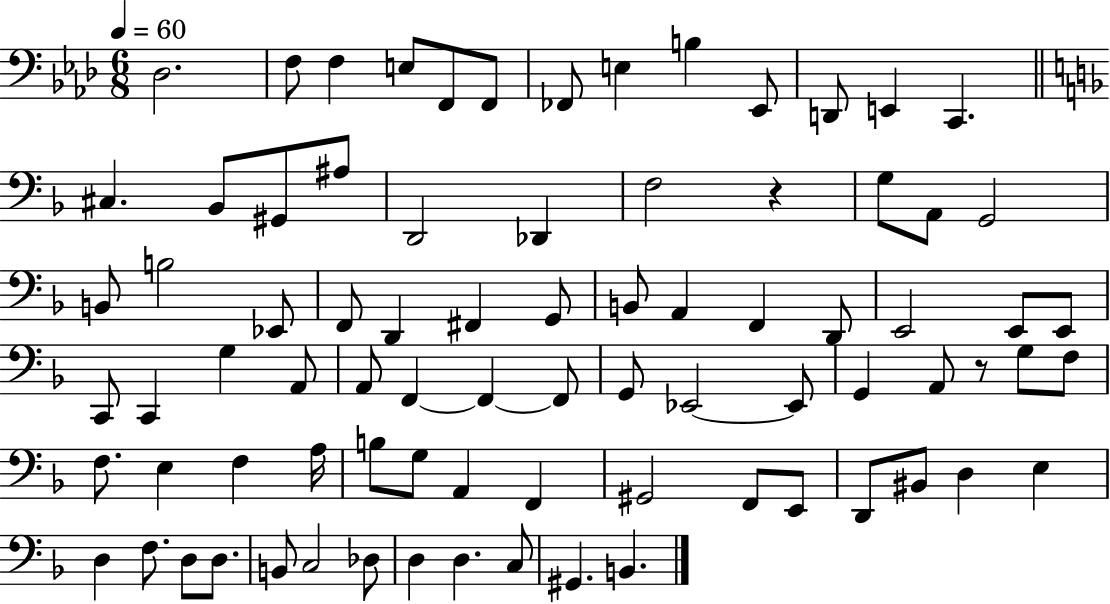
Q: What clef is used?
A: bass